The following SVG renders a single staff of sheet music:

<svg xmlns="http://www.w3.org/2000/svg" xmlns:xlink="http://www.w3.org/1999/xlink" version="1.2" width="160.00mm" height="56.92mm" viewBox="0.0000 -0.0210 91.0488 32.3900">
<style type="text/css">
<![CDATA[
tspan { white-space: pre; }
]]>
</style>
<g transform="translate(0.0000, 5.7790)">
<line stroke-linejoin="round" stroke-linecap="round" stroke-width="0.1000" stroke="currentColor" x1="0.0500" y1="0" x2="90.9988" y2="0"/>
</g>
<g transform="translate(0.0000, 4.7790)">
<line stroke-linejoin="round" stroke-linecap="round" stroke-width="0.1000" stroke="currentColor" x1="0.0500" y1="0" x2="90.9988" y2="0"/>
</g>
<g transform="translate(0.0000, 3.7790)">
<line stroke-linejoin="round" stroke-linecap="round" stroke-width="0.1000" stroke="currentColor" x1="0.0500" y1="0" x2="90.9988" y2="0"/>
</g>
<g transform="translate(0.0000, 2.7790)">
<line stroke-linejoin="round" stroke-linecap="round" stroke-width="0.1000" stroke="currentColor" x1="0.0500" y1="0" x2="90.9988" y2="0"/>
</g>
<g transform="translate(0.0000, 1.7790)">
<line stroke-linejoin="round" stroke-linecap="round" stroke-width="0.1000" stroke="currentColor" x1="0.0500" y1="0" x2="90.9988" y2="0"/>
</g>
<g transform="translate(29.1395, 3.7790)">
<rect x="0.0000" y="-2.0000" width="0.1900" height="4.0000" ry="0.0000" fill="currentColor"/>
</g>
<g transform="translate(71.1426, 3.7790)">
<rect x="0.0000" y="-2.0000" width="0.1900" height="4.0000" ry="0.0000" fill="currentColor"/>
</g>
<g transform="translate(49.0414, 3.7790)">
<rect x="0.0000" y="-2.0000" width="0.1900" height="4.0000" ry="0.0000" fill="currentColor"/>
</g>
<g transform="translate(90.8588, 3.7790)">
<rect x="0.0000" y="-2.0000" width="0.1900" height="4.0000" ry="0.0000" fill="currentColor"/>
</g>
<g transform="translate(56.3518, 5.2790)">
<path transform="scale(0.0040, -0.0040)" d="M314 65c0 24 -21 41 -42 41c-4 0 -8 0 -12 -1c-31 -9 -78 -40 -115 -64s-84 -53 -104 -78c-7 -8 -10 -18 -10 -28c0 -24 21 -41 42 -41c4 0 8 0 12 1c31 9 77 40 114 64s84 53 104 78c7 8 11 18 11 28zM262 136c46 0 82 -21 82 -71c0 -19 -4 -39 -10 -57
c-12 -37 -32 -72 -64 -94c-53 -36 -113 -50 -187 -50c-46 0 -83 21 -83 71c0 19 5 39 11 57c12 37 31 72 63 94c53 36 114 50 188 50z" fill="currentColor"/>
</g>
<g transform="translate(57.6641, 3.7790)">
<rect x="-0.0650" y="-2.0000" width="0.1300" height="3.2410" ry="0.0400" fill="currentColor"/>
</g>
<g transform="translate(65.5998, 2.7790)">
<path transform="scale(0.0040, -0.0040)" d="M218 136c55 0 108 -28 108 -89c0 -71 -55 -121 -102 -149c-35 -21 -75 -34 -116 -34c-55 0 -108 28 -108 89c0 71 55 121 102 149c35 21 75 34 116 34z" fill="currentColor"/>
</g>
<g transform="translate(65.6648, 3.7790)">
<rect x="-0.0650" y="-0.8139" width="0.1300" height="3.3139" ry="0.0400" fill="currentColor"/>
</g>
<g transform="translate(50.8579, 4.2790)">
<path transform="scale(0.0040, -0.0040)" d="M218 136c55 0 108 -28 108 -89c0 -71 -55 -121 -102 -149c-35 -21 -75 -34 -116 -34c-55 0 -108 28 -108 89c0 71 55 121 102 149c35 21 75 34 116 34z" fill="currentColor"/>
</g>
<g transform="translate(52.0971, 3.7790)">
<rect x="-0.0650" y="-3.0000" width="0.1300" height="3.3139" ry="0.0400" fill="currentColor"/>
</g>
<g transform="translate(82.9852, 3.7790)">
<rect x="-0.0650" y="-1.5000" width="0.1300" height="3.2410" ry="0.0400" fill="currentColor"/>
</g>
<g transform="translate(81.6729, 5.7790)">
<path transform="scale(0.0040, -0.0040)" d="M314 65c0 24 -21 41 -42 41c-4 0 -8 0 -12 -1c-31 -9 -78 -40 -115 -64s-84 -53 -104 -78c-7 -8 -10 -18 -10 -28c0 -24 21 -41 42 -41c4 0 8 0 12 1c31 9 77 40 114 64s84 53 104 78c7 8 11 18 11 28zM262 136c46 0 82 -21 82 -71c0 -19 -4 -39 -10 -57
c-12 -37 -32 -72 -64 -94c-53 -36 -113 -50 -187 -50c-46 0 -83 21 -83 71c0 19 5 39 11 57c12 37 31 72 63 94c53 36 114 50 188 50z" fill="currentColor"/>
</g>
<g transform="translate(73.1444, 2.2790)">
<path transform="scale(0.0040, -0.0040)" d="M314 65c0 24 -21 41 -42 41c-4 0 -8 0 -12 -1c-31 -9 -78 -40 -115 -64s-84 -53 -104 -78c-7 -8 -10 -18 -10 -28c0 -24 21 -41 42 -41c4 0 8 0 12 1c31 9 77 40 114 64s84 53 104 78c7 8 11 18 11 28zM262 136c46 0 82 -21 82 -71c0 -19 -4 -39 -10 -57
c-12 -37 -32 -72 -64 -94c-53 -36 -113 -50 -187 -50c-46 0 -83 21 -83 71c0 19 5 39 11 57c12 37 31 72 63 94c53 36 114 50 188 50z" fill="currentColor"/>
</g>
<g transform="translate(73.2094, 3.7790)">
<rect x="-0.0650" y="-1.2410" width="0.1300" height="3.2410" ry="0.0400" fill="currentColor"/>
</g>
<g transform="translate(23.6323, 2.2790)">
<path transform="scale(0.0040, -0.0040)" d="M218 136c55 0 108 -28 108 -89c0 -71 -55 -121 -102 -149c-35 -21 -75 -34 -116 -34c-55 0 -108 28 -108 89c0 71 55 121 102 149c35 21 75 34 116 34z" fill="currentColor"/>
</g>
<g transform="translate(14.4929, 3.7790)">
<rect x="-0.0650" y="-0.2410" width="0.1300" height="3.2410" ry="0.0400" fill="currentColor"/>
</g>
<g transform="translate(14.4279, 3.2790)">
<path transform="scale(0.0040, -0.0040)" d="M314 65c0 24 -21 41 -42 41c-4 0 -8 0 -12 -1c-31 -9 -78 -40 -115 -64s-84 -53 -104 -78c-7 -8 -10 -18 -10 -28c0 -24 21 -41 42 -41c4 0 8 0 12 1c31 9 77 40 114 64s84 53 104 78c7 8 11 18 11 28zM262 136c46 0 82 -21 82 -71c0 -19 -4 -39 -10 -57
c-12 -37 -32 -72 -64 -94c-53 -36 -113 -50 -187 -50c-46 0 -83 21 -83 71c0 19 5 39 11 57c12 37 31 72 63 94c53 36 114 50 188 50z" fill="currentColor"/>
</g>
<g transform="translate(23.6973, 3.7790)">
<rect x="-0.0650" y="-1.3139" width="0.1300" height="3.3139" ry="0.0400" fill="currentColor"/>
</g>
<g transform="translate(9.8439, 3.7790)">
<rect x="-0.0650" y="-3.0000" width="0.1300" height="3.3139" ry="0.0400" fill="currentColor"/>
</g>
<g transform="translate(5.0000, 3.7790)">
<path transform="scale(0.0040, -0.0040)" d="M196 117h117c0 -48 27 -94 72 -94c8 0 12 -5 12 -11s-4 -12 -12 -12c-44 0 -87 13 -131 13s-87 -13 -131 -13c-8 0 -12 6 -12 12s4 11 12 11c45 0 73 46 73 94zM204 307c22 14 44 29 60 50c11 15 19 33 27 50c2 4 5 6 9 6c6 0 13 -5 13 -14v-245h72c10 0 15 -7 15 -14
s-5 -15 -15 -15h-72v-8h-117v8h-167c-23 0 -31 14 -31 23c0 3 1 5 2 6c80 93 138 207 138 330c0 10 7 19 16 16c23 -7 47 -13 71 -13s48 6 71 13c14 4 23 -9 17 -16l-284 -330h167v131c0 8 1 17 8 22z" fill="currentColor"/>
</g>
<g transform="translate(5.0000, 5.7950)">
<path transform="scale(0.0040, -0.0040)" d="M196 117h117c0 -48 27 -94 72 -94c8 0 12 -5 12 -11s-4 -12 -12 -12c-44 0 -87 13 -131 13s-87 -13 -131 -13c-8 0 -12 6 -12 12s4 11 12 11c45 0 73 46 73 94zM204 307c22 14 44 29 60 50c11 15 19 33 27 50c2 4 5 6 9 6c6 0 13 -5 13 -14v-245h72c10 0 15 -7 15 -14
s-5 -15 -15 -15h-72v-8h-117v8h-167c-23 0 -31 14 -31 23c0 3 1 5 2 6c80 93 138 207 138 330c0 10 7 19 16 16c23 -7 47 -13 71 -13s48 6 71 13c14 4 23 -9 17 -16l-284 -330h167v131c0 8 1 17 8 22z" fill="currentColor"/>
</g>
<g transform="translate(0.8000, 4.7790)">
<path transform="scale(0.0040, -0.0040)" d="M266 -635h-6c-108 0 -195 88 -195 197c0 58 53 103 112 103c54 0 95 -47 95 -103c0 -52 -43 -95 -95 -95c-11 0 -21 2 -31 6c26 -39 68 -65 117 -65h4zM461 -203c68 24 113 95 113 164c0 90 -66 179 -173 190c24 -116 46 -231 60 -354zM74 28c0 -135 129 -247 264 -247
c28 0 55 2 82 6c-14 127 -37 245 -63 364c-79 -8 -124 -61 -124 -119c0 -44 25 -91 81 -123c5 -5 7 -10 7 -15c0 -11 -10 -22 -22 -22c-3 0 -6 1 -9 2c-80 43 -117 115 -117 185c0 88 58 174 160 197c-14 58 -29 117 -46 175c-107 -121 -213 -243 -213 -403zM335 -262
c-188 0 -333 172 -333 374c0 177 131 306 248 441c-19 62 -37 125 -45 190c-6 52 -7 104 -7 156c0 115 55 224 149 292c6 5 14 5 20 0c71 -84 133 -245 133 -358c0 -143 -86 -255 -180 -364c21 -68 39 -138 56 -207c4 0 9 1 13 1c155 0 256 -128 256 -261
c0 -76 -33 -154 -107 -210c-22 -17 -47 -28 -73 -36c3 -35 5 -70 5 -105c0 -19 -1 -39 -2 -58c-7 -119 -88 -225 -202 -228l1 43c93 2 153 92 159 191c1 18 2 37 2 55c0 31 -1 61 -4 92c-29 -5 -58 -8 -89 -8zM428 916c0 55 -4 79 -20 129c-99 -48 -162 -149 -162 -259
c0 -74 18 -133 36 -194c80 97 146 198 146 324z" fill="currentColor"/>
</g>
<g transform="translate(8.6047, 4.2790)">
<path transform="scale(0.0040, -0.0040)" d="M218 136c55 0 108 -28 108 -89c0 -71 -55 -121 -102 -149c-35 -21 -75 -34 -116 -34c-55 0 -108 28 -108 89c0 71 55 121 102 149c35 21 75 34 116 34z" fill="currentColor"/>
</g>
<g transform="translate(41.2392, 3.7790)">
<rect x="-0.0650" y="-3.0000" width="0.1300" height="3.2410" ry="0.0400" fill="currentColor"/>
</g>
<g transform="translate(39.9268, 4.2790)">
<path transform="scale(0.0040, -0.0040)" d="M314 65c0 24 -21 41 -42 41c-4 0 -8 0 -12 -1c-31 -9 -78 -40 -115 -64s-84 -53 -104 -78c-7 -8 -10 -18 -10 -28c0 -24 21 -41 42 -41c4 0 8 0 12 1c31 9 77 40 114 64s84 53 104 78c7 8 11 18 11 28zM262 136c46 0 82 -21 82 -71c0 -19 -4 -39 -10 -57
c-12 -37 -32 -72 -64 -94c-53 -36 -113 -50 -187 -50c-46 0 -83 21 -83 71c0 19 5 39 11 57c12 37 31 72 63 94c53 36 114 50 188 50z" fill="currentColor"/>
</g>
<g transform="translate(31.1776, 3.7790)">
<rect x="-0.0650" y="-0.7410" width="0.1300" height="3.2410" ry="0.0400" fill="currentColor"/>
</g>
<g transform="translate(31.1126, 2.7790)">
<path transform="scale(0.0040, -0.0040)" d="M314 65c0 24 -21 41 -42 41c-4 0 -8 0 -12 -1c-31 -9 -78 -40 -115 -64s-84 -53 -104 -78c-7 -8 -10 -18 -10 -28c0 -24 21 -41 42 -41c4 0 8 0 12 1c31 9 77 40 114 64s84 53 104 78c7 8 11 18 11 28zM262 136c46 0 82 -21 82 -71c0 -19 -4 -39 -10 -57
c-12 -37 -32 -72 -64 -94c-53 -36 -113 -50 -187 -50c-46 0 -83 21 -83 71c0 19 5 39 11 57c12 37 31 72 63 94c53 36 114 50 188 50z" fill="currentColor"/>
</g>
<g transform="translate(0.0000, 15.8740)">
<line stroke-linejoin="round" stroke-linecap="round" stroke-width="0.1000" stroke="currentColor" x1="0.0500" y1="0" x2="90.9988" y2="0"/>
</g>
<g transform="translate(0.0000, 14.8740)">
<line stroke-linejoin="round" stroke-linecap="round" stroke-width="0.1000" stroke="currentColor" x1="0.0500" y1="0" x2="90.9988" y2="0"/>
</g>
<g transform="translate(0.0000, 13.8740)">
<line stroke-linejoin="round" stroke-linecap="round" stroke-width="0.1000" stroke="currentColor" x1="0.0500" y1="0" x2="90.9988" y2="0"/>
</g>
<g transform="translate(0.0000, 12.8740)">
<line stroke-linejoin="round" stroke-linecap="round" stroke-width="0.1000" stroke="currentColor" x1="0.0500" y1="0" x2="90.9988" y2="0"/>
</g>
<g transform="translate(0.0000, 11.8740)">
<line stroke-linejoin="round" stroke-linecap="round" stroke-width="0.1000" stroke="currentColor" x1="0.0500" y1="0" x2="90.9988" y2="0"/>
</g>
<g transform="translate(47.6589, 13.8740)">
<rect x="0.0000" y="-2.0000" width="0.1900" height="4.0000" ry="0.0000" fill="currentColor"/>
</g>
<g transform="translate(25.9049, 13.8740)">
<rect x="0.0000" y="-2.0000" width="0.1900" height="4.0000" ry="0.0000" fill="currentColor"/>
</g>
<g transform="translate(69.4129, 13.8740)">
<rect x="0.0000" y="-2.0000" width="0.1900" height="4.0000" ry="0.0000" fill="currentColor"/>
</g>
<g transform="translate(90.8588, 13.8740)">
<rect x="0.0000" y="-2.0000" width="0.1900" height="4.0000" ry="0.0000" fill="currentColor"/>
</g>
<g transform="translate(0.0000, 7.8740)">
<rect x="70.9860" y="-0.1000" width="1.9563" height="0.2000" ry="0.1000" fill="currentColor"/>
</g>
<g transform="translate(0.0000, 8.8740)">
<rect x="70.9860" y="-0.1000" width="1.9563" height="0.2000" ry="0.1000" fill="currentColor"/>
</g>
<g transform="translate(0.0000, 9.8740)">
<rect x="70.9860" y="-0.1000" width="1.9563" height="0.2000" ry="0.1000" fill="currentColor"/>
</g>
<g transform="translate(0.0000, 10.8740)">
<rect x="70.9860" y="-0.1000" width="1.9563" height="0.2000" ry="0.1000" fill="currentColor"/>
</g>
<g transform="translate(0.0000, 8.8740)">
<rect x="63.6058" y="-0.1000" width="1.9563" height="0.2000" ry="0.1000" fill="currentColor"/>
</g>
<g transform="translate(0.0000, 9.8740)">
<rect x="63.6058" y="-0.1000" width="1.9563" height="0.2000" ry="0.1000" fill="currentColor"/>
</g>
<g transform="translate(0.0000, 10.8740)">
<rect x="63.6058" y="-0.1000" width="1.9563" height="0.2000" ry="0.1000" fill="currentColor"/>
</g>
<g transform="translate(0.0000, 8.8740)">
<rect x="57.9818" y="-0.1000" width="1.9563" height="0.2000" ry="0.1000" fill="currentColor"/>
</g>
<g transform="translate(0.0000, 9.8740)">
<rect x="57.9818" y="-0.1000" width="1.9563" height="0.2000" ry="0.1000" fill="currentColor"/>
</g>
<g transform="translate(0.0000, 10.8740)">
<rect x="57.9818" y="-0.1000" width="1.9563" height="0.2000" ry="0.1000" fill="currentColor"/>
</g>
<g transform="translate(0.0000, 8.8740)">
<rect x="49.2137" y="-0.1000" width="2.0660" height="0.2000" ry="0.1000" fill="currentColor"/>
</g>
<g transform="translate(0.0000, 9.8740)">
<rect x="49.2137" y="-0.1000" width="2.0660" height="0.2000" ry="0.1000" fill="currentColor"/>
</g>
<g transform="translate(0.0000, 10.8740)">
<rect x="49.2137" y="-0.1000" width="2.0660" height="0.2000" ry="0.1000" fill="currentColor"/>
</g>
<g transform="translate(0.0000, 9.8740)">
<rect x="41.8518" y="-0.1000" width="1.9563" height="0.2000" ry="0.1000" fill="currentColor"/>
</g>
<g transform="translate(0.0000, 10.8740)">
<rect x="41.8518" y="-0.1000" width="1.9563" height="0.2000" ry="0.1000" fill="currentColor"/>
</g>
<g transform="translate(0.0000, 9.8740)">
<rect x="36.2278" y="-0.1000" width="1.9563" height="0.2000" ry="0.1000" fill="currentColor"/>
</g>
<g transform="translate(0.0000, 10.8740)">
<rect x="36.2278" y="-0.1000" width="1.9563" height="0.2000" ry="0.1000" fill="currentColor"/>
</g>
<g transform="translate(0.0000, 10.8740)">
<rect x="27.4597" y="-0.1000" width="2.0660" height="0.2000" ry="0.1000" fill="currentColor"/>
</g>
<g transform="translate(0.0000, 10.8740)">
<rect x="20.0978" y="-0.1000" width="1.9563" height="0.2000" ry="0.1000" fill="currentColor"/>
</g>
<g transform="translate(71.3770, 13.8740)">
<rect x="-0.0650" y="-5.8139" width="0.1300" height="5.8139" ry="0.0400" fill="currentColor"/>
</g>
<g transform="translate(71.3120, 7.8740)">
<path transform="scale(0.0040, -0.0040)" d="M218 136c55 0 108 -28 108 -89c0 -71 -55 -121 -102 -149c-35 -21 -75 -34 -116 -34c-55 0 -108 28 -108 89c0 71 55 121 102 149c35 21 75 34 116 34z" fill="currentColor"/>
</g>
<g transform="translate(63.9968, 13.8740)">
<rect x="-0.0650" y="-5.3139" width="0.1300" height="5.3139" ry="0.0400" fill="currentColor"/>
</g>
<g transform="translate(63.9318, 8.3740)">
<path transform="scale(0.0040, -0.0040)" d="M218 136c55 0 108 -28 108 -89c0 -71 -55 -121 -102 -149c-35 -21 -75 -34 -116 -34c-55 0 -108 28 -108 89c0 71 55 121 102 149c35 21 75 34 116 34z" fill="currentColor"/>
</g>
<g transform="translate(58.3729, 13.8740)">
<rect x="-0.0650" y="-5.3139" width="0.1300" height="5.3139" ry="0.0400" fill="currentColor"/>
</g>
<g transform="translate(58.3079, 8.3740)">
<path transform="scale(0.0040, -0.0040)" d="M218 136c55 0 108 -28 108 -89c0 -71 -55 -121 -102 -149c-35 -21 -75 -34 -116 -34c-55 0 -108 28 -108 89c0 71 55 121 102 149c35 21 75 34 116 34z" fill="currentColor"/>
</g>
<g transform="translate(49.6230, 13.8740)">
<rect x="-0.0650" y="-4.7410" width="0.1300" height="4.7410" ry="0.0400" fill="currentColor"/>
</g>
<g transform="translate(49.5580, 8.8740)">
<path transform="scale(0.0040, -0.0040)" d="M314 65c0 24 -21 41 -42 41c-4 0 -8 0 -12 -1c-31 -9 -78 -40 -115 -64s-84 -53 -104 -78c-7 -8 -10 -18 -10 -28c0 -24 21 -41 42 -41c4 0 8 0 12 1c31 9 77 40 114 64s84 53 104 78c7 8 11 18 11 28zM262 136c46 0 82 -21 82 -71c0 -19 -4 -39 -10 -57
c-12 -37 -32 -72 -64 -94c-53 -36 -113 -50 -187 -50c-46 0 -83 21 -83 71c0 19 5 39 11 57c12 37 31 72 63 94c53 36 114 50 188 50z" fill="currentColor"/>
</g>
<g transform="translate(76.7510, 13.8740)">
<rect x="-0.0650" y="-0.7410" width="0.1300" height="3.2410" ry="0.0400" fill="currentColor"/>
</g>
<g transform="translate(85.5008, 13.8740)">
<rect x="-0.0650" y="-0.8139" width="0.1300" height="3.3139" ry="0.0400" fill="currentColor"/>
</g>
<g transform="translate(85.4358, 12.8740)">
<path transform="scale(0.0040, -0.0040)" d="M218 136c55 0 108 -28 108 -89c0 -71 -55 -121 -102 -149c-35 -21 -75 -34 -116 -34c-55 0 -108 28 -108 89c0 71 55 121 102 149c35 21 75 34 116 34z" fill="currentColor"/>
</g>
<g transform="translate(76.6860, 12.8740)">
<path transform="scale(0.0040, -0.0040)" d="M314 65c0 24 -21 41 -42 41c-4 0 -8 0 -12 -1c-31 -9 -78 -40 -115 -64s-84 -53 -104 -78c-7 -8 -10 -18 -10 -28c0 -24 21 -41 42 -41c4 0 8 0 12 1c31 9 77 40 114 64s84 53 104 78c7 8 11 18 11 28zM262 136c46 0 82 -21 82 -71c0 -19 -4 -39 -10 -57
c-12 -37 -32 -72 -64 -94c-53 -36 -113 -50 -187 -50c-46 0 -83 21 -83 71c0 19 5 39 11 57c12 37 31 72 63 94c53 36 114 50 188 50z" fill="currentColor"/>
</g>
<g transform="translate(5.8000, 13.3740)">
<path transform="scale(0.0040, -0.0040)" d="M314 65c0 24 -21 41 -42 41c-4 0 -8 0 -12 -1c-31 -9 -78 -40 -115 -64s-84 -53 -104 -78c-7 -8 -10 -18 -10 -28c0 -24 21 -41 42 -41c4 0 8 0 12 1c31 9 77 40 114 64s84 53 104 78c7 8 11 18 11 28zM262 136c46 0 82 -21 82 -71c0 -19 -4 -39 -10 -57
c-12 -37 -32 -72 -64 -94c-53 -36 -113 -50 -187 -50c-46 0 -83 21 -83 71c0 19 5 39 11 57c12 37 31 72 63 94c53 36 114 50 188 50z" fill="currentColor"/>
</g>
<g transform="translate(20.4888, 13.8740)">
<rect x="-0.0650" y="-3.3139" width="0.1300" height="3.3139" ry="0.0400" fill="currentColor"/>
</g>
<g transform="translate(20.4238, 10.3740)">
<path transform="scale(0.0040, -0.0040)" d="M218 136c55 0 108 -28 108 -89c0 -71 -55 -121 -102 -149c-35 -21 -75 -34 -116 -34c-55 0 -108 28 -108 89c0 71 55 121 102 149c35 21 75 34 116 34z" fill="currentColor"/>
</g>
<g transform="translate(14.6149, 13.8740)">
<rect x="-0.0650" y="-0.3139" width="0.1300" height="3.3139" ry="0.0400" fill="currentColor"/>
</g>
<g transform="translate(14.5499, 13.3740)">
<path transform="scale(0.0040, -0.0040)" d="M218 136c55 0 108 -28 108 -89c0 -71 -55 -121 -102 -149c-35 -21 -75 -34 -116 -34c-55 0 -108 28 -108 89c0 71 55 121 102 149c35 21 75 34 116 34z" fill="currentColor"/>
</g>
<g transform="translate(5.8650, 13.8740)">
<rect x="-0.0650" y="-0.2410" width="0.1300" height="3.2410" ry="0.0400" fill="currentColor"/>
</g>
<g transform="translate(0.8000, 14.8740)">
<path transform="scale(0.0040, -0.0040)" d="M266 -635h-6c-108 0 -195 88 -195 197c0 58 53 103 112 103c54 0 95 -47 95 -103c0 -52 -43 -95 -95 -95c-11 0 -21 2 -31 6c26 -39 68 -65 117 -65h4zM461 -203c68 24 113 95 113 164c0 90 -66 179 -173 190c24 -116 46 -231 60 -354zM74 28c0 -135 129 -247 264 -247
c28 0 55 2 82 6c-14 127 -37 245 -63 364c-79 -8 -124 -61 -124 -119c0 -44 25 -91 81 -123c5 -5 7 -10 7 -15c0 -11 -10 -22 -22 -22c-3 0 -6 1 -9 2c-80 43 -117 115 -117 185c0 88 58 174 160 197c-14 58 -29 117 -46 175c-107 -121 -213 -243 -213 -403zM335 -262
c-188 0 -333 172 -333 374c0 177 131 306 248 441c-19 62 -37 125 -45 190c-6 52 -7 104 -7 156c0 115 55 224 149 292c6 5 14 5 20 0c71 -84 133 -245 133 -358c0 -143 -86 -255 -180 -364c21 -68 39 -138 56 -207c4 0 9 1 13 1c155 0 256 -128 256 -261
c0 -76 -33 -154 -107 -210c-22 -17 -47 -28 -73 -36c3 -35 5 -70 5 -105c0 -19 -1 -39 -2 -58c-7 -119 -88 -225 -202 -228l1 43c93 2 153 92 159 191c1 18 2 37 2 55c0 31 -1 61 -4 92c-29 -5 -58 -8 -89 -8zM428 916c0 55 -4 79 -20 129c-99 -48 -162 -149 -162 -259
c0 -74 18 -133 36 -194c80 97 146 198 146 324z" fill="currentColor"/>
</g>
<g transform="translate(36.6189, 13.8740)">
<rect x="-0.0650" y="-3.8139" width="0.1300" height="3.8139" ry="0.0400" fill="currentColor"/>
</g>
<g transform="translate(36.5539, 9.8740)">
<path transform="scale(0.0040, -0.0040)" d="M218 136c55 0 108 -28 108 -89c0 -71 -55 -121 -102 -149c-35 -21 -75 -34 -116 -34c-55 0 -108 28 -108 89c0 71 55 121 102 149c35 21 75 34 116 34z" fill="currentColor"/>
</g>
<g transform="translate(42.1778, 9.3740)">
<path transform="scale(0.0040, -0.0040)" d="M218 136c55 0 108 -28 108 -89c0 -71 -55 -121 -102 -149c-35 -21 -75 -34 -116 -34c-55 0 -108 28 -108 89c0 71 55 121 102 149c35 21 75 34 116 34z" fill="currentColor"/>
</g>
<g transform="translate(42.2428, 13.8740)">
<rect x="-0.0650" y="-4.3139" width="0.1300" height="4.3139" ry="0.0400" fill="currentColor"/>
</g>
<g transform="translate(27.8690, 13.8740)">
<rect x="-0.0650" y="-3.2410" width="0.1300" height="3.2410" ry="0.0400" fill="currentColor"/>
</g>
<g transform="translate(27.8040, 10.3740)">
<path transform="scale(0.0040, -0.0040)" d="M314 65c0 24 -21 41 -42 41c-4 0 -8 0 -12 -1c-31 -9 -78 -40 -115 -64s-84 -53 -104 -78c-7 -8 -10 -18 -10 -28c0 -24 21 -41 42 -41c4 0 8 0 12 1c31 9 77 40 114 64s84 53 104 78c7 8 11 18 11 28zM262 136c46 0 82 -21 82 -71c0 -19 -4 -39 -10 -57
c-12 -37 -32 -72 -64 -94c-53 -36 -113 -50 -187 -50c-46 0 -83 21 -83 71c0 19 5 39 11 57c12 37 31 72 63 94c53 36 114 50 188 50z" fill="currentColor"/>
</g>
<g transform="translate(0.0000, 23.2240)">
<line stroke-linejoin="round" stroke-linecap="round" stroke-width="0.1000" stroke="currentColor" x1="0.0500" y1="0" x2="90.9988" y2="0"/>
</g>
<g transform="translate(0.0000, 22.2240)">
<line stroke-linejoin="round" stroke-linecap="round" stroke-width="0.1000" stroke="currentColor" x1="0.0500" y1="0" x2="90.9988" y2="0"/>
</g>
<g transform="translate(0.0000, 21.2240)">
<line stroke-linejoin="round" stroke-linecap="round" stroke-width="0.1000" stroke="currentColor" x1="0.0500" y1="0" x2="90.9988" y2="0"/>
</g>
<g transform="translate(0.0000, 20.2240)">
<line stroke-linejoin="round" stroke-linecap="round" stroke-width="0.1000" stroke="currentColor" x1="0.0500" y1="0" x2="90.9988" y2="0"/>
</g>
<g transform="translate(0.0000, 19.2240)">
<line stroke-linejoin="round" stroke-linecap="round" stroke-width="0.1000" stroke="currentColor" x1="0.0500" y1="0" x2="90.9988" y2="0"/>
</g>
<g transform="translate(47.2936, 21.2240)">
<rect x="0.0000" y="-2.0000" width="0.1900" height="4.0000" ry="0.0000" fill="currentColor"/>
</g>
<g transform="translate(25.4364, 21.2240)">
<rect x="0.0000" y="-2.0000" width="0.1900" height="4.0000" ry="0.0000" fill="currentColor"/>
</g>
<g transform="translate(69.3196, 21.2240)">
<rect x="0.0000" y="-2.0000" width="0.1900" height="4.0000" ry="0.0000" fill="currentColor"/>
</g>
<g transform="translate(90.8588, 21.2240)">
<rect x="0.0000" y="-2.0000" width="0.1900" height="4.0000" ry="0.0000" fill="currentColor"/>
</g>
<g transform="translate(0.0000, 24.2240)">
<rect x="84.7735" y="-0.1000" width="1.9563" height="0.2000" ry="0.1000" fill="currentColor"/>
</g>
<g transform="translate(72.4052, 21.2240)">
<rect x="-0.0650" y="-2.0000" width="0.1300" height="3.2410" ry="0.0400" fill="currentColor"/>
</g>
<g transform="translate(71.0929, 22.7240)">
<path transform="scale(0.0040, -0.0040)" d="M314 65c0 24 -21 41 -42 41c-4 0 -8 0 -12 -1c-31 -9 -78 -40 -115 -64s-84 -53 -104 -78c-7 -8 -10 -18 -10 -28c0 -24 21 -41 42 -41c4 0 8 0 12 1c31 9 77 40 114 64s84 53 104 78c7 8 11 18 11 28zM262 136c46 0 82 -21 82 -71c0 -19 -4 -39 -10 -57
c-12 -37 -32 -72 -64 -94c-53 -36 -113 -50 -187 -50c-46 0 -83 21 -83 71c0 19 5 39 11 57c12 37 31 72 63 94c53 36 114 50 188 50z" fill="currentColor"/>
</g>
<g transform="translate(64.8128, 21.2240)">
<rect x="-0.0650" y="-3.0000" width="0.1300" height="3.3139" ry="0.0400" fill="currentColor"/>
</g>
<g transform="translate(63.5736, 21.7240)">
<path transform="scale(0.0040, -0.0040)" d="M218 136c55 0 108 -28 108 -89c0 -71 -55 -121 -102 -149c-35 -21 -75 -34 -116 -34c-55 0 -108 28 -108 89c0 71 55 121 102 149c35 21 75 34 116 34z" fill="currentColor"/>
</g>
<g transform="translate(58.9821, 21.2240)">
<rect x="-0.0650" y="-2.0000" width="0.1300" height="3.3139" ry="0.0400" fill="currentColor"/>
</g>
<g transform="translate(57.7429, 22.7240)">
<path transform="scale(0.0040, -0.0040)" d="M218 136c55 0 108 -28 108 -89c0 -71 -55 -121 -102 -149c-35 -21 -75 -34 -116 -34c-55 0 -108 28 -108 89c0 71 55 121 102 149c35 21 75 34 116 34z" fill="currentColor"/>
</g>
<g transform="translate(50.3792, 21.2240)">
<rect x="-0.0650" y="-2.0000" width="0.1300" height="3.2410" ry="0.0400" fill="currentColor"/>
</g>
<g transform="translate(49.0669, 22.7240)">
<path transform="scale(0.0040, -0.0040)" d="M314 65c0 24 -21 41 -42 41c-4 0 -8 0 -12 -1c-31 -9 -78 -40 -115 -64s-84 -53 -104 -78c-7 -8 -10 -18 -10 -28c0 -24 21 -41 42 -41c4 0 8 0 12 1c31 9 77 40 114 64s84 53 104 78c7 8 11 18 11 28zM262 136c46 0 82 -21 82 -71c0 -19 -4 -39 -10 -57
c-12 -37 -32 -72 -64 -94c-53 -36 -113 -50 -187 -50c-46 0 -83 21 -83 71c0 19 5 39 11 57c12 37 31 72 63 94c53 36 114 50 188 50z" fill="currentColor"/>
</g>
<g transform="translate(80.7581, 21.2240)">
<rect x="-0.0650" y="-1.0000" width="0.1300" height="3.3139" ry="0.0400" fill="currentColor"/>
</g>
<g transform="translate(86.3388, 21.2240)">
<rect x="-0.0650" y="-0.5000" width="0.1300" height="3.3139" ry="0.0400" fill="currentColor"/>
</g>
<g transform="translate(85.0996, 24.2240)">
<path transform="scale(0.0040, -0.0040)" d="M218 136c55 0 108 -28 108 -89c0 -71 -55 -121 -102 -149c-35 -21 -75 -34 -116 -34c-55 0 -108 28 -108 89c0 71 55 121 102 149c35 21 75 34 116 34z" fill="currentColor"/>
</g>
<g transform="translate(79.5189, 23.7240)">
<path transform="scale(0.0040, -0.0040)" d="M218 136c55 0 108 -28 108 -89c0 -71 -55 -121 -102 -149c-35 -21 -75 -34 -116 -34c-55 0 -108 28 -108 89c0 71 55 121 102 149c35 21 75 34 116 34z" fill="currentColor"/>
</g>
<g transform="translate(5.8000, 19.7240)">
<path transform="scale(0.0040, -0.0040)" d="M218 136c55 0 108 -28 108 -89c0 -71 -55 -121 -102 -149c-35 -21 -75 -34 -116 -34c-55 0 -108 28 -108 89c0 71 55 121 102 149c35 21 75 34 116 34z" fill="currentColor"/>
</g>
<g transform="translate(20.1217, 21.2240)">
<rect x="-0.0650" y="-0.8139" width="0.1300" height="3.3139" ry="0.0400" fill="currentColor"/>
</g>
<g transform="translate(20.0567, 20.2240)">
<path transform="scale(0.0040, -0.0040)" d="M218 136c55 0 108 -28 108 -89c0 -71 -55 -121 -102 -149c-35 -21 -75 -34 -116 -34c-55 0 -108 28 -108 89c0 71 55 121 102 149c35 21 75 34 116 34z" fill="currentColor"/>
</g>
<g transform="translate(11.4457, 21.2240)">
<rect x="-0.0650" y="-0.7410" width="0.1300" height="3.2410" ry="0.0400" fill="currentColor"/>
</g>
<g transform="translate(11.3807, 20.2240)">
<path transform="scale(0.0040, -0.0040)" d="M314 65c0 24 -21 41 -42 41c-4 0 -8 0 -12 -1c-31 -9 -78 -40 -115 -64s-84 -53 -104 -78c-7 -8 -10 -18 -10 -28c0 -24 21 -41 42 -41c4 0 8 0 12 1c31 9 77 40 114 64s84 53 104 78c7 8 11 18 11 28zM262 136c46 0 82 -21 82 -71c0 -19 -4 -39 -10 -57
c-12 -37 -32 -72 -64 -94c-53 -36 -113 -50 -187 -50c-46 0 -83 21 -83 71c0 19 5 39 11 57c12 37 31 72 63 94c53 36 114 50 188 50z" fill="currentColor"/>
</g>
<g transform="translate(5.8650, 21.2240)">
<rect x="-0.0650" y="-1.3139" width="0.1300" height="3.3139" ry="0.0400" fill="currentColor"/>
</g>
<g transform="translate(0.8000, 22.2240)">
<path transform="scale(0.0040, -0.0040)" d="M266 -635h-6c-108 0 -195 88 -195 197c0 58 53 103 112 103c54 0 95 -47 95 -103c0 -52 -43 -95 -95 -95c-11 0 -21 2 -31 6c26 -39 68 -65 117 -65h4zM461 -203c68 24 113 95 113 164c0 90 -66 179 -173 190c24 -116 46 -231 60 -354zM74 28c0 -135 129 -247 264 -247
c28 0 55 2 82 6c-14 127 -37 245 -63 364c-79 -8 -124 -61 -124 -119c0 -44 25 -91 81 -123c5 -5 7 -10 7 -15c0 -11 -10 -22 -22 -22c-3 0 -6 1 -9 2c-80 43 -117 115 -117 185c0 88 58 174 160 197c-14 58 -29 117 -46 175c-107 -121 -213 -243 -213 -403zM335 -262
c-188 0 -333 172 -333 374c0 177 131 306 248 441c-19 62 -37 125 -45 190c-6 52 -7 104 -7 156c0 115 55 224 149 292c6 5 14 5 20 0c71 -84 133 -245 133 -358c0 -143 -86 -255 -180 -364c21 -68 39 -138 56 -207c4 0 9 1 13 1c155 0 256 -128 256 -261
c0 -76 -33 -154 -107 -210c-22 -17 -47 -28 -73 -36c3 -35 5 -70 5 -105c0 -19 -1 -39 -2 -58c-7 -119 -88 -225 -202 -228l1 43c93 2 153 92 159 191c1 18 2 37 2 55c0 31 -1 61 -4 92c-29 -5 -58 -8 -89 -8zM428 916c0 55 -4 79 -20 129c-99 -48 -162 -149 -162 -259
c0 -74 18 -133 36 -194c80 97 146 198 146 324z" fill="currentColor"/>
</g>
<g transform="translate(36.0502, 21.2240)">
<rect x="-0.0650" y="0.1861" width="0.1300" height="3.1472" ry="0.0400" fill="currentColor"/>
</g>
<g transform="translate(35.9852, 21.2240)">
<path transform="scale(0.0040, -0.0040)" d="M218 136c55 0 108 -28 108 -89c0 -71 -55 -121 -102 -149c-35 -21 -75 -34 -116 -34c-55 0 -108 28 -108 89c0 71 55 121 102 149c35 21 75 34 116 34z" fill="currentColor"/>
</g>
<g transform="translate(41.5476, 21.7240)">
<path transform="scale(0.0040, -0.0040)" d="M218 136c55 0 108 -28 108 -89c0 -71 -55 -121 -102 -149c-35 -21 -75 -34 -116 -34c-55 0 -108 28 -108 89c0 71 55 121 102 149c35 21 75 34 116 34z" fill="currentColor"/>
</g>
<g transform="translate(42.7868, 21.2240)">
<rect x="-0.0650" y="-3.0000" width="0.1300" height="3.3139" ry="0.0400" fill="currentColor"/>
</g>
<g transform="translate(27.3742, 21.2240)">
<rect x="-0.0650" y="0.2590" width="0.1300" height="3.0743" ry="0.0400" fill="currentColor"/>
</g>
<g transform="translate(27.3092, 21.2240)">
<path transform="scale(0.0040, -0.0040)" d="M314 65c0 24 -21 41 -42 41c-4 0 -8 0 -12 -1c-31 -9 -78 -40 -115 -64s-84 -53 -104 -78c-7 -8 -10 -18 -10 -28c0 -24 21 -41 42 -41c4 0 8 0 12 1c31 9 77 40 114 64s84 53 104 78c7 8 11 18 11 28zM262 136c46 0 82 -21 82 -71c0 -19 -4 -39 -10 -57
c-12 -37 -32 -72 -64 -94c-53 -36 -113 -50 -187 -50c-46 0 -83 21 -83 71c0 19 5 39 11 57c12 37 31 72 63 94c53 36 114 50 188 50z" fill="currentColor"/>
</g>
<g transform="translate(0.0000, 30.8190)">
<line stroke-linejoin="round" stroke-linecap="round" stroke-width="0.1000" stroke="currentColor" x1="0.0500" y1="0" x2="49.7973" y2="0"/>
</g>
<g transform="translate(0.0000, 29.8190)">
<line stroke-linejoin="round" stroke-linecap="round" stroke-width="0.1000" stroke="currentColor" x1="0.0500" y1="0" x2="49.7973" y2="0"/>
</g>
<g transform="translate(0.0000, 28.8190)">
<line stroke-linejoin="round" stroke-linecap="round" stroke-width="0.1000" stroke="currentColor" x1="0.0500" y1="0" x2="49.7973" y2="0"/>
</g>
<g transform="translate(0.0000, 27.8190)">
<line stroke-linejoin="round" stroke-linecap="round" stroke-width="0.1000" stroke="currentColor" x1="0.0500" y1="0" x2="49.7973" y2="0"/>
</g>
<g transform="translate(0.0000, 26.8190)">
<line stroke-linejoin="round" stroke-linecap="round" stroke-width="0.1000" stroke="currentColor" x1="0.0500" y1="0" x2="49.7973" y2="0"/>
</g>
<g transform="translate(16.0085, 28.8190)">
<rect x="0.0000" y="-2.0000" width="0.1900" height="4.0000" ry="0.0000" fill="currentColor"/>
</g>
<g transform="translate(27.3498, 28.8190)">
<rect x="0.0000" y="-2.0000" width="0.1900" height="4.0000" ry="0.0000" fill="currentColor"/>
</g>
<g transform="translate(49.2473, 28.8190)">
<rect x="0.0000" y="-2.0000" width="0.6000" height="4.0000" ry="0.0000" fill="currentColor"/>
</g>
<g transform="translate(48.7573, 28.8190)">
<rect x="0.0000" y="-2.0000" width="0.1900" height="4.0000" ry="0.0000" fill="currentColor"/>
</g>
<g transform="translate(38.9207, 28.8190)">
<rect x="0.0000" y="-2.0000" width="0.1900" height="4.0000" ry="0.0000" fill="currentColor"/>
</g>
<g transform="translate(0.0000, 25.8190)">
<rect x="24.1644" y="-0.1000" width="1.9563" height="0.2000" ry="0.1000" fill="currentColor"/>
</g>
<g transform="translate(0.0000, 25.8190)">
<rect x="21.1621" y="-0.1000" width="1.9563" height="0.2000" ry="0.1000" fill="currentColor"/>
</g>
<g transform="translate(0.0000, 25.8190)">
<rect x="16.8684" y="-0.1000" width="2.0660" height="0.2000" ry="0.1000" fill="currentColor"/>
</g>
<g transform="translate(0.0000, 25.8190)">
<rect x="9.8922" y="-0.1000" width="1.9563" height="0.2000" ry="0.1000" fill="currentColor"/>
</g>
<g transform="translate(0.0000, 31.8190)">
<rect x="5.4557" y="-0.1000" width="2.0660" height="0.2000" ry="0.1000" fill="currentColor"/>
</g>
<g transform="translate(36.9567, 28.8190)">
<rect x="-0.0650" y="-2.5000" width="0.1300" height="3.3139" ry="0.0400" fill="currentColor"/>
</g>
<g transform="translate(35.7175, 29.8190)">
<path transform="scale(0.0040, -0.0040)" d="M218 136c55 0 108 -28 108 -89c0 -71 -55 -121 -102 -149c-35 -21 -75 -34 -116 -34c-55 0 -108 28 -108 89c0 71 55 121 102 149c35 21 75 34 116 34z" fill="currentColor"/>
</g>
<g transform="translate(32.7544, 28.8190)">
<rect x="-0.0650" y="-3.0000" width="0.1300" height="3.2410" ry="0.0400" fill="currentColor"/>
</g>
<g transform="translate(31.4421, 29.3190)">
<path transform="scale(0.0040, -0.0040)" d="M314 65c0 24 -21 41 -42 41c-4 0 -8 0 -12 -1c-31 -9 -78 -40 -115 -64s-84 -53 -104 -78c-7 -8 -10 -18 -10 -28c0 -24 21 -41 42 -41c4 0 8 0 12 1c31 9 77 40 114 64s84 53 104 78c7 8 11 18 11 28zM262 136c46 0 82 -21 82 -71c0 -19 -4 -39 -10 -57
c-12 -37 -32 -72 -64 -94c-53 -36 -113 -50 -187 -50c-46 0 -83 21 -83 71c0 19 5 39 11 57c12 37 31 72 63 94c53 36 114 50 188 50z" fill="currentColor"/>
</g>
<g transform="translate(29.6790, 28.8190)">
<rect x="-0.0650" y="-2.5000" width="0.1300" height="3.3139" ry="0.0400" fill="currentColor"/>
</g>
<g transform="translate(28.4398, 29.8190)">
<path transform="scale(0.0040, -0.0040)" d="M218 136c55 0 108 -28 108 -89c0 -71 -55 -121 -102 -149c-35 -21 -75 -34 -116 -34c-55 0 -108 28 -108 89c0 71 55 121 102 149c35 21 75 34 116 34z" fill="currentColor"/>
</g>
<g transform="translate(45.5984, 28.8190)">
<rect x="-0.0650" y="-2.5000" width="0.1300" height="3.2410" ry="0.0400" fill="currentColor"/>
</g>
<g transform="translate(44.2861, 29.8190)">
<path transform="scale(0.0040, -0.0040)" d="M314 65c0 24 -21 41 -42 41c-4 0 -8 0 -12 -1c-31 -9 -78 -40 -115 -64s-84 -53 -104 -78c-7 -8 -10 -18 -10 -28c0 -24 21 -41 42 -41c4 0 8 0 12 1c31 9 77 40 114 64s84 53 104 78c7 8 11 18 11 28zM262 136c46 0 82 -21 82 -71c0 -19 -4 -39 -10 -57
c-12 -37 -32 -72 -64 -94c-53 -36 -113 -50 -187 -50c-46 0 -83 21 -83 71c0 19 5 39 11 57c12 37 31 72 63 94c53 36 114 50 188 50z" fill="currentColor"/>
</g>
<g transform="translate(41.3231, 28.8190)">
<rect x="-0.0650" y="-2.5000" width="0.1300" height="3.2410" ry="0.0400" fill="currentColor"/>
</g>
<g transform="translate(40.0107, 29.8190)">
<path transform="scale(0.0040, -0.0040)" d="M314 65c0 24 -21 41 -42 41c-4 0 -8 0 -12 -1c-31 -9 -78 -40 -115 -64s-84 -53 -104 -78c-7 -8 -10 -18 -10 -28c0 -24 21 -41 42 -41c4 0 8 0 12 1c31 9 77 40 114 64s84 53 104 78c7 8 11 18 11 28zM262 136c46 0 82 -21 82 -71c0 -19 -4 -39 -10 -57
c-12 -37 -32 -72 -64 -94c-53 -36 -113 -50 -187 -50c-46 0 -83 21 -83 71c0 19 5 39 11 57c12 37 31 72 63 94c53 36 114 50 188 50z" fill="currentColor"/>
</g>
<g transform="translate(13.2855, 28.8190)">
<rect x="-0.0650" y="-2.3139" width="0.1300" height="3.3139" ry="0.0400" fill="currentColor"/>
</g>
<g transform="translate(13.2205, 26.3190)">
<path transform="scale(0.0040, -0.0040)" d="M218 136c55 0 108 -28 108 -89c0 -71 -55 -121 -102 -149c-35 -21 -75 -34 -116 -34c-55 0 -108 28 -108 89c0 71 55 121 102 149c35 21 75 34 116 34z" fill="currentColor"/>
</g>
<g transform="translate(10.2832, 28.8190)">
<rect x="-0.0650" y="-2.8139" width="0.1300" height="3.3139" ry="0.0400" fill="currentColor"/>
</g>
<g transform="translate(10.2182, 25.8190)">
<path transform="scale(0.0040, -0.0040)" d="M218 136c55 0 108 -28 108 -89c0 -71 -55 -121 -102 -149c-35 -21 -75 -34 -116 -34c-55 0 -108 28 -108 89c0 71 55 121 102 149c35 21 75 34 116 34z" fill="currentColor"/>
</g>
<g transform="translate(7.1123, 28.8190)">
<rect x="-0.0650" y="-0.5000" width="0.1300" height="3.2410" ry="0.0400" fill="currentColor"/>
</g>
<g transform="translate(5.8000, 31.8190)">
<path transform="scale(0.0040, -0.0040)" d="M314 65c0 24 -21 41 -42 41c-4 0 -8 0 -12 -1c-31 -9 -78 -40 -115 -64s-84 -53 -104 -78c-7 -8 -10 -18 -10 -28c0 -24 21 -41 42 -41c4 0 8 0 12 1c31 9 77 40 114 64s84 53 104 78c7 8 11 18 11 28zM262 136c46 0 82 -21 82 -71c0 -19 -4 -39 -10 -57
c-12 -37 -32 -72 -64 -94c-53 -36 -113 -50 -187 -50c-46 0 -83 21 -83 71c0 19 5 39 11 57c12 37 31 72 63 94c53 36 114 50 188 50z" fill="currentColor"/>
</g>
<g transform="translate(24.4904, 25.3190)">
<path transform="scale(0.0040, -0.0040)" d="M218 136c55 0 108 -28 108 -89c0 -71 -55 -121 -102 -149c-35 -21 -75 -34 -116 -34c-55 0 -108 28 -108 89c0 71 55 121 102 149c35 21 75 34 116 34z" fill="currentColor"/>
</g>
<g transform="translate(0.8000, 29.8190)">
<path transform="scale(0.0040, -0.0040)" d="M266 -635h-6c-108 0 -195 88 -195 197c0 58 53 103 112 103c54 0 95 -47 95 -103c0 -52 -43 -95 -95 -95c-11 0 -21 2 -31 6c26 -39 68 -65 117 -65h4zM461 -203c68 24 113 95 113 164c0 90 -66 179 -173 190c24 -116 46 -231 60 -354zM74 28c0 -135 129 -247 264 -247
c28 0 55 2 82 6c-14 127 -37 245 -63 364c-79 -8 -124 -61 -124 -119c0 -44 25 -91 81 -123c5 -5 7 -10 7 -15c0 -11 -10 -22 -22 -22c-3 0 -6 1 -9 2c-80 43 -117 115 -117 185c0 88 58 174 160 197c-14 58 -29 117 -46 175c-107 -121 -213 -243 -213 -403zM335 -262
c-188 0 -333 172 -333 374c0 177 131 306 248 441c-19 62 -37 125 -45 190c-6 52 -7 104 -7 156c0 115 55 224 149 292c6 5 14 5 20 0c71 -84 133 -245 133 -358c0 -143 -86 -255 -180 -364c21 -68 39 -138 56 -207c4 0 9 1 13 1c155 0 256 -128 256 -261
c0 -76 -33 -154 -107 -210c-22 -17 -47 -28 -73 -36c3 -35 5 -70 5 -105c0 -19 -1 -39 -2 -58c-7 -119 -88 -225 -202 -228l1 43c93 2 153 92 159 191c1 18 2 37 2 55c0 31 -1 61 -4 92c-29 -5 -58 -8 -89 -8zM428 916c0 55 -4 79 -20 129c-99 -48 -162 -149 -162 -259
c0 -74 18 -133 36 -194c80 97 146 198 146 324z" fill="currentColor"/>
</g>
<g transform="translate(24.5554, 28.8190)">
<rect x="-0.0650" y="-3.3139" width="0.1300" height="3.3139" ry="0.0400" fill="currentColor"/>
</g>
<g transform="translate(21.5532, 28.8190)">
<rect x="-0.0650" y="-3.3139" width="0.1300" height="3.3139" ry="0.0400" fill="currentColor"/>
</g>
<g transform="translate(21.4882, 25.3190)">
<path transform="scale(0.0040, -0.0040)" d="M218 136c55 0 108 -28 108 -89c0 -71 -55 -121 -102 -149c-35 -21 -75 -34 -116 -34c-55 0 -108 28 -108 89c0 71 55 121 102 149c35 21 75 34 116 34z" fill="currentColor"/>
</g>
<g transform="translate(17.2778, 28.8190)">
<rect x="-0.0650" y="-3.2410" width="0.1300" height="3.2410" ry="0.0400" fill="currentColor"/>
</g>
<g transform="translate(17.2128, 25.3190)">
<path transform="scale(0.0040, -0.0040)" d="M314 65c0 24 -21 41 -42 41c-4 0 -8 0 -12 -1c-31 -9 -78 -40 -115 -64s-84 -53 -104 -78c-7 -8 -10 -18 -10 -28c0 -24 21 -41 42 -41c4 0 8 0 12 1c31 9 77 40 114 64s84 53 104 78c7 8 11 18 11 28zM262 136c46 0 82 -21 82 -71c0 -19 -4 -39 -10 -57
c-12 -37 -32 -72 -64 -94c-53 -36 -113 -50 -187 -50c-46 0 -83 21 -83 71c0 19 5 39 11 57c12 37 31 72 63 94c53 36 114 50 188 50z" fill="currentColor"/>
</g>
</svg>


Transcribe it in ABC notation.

X:1
T:
M:4/4
L:1/8
K:C
A2 c4 e2 | d4 A4 | A2 F4 d2 | e4 E4 |
c4 c2 b2 | b4 c'2 d'2 | e'4 f'2 f'2 | g'2 d4 d2 |
e2 d4 d2 | B4 B2 A2 | F4 F2 A2 | F4 D2 C2 |
C4 a2 g2 | b4 b2 b2 | G2 A4 G2 | G4 G4 |]